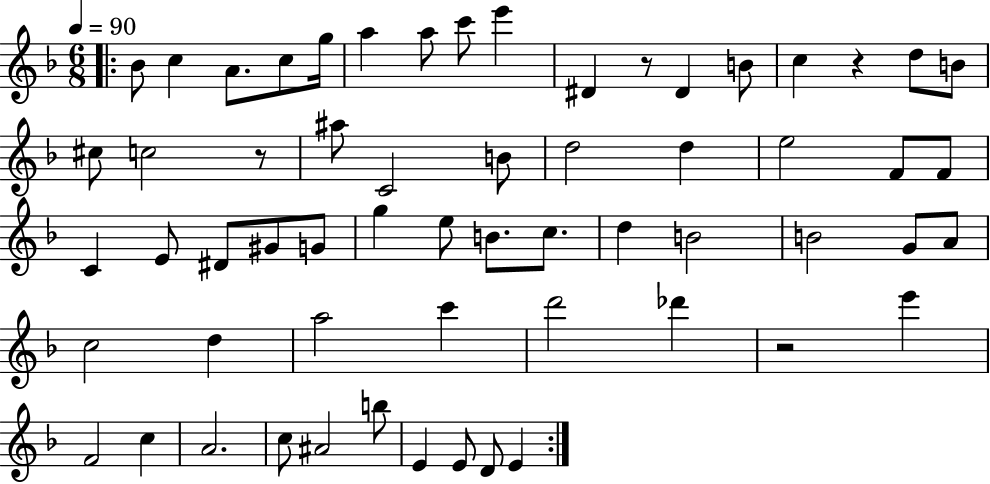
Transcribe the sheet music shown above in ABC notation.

X:1
T:
M:6/8
L:1/8
Q:1/4=90
K:F
|: B c2 A3/2 c g/2 | a2 a c' e'2 | ^D2 z ^D2 =B | c2 z2 d =B |
^c =c4 z | ^a C4 =B | d4 d2 | e4 F F |
C2 E ^D ^G =G | g2 e =B3/2 c3/2 | d2 =B4 | =B4 G A |
c4 d2 | a4 c'2 | d'4 _d'2 | z4 e'2 |
F4 c2 | A6 | c ^A4 =b | E2 E D E2 :|